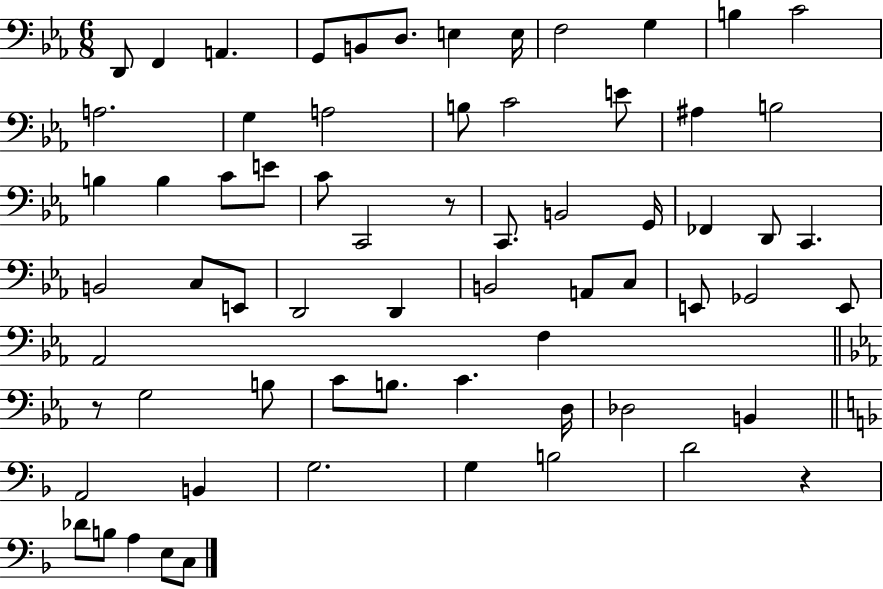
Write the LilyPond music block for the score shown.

{
  \clef bass
  \numericTimeSignature
  \time 6/8
  \key ees \major
  d,8 f,4 a,4. | g,8 b,8 d8. e4 e16 | f2 g4 | b4 c'2 | \break a2. | g4 a2 | b8 c'2 e'8 | ais4 b2 | \break b4 b4 c'8 e'8 | c'8 c,2 r8 | c,8. b,2 g,16 | fes,4 d,8 c,4. | \break b,2 c8 e,8 | d,2 d,4 | b,2 a,8 c8 | e,8 ges,2 e,8 | \break aes,2 f4 | \bar "||" \break \key c \minor r8 g2 b8 | c'8 b8. c'4. d16 | des2 b,4 | \bar "||" \break \key d \minor a,2 b,4 | g2. | g4 b2 | d'2 r4 | \break des'8 b8 a4 e8 c8 | \bar "|."
}